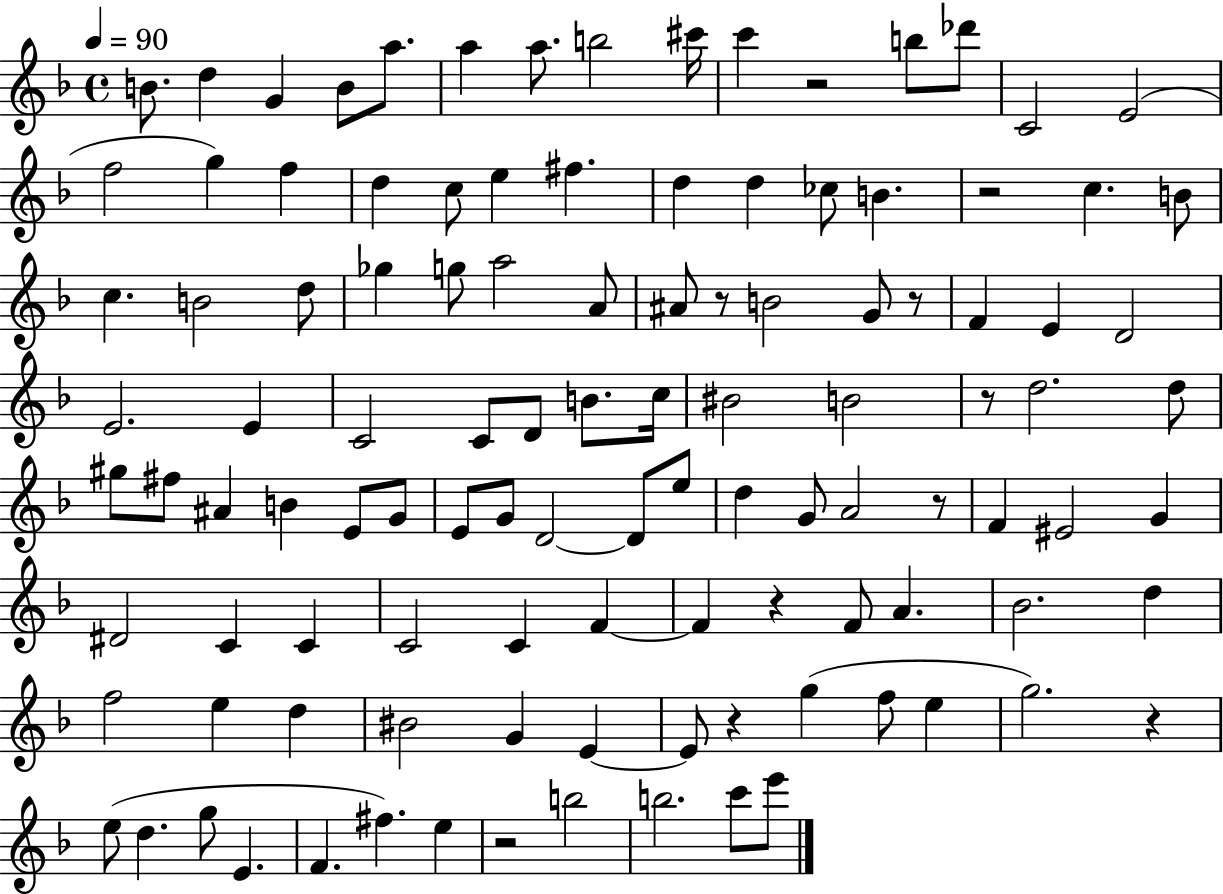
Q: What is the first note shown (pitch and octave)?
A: B4